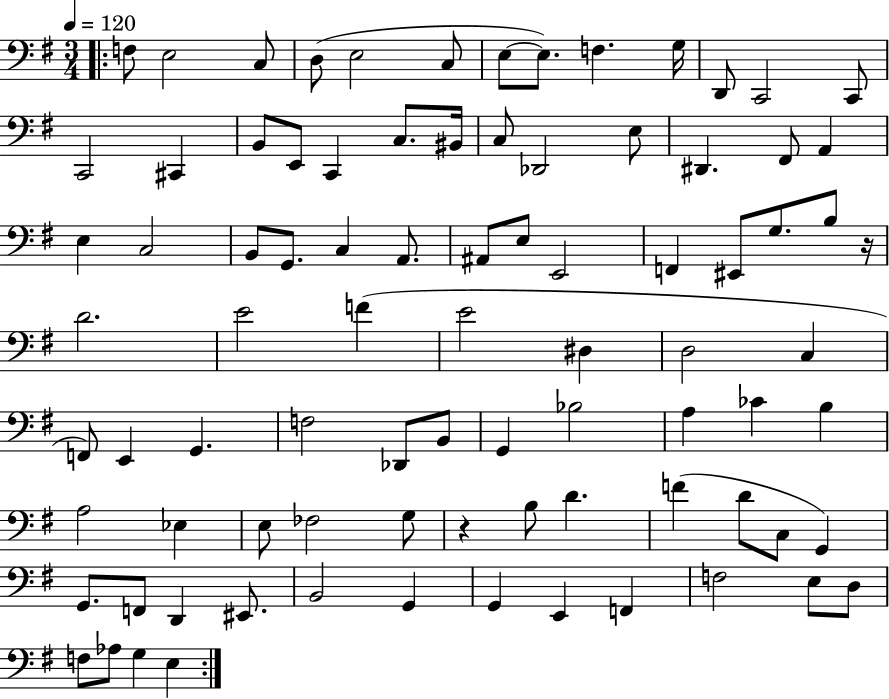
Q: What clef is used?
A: bass